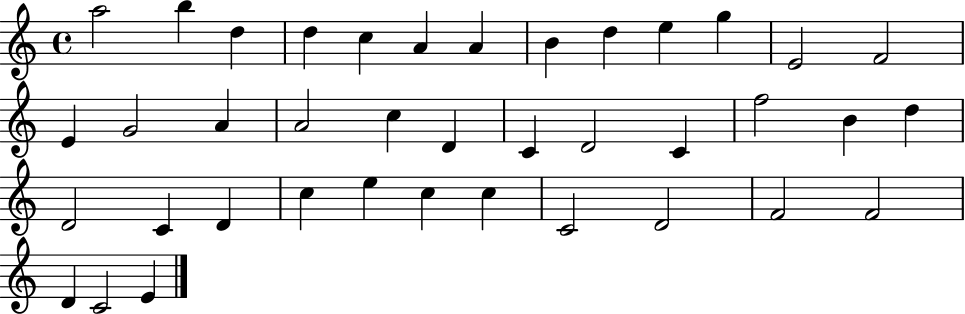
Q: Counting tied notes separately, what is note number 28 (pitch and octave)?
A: D4